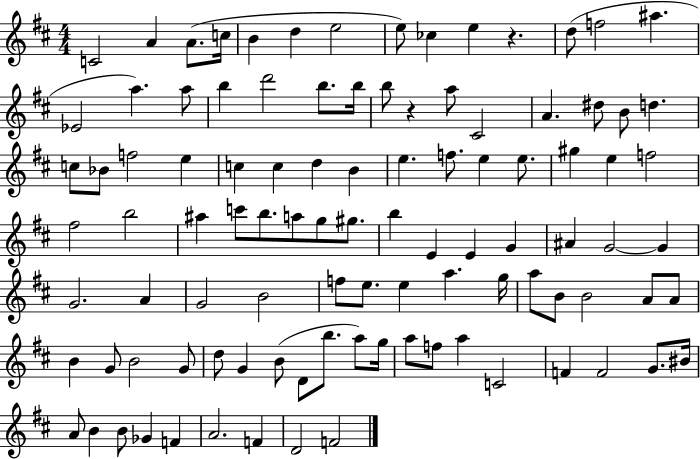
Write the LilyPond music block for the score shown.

{
  \clef treble
  \numericTimeSignature
  \time 4/4
  \key d \major
  c'2 a'4 a'8.( c''16 | b'4 d''4 e''2 | e''8) ces''4 e''4 r4. | d''8( f''2 ais''4. | \break ees'2 a''4.) a''8 | b''4 d'''2 b''8. b''16 | b''8 r4 a''8 cis'2 | a'4. dis''8 b'8 d''4. | \break c''8 bes'8 f''2 e''4 | c''4 c''4 d''4 b'4 | e''4. f''8. e''4 e''8. | gis''4 e''4 f''2 | \break fis''2 b''2 | ais''4 c'''8 b''8. a''8 g''8 gis''8. | b''4 e'4 e'4 g'4 | ais'4 g'2~ g'4 | \break g'2. a'4 | g'2 b'2 | f''8 e''8. e''4 a''4. g''16 | a''8 b'8 b'2 a'8 a'8 | \break b'4 g'8 b'2 g'8 | d''8 g'4 b'8( d'8 b''8. a''8) g''16 | a''8 f''8 a''4 c'2 | f'4 f'2 g'8. bis'16 | \break a'8 b'4 b'8 ges'4 f'4 | a'2. f'4 | d'2 f'2 | \bar "|."
}